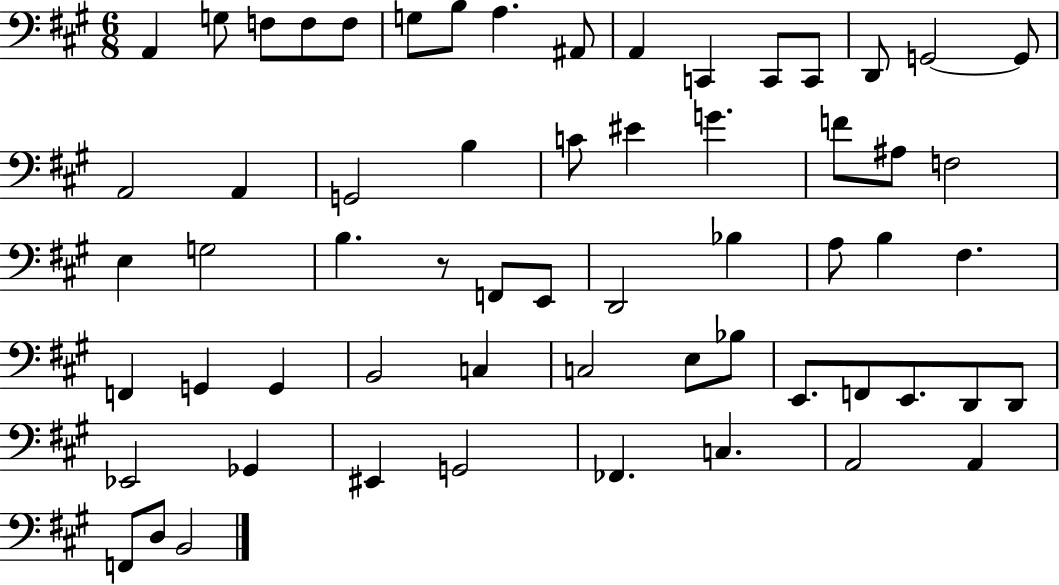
{
  \clef bass
  \numericTimeSignature
  \time 6/8
  \key a \major
  a,4 g8 f8 f8 f8 | g8 b8 a4. ais,8 | a,4 c,4 c,8 c,8 | d,8 g,2~ g,8 | \break a,2 a,4 | g,2 b4 | c'8 eis'4 g'4. | f'8 ais8 f2 | \break e4 g2 | b4. r8 f,8 e,8 | d,2 bes4 | a8 b4 fis4. | \break f,4 g,4 g,4 | b,2 c4 | c2 e8 bes8 | e,8. f,8 e,8. d,8 d,8 | \break ees,2 ges,4 | eis,4 g,2 | fes,4. c4. | a,2 a,4 | \break f,8 d8 b,2 | \bar "|."
}